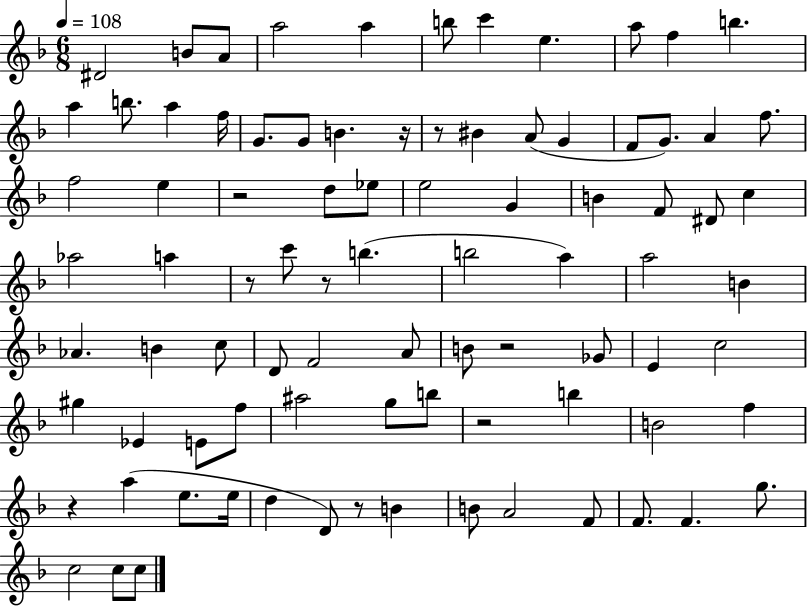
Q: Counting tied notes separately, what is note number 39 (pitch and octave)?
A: B5